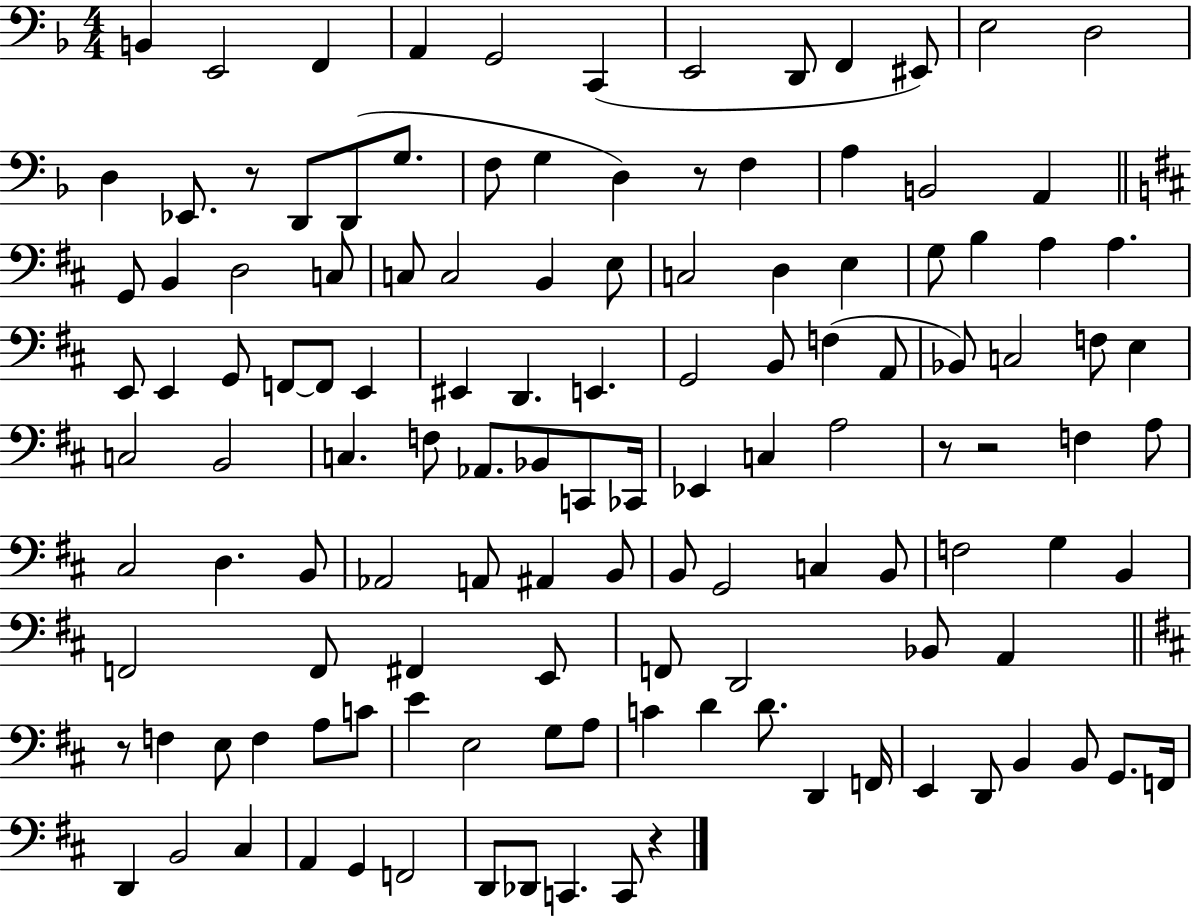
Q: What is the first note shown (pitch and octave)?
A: B2